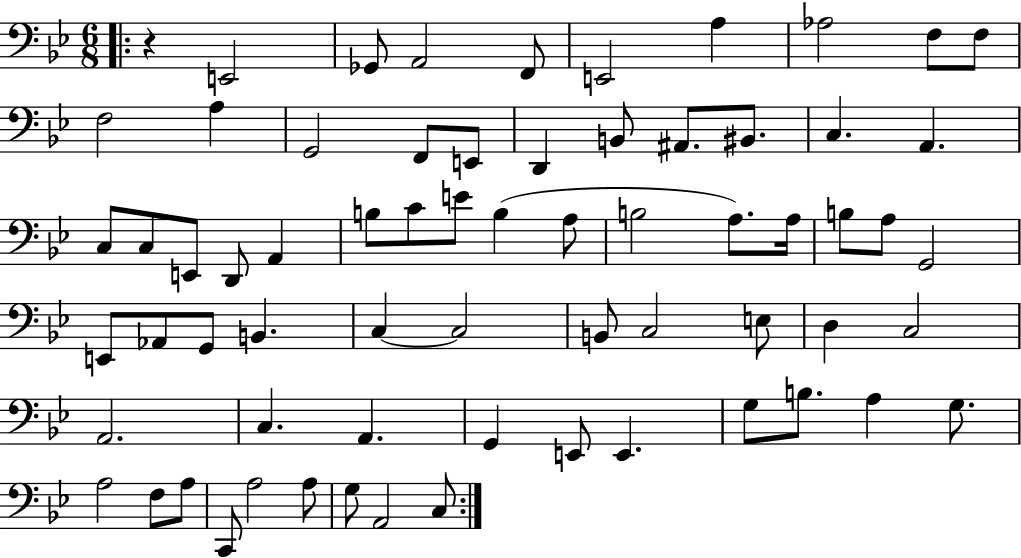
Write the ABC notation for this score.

X:1
T:
M:6/8
L:1/8
K:Bb clef=bass
|: z2 =E,,4 | _G,, A,,4 F,, | =E,,4 A,2 | _A,4 F, F, |
F,4 A,2 | G,,4 F,, =E,, | D,,2 =B,, ^A,,3/2 ^B,,3/2 | C,3 A,,3 |
C, C, =E,, D,, A,,2 | =B, C =E (=B,2 A, | =B,4 A,3/2) A,/2 | =B, A, G,,4 |
=E,, _A,, G,, =B,,3 | C,2- C,4 | =B,, C,4 =E, | D,2 C,4 |
A,,6 | C,3 A,,3 | G,,2 =E,, =E,,3 | G, =B,3/2 A,2 G,3/2 |
A,4 F, A, | C,, A,4 A, | G, A,,4 C, :|